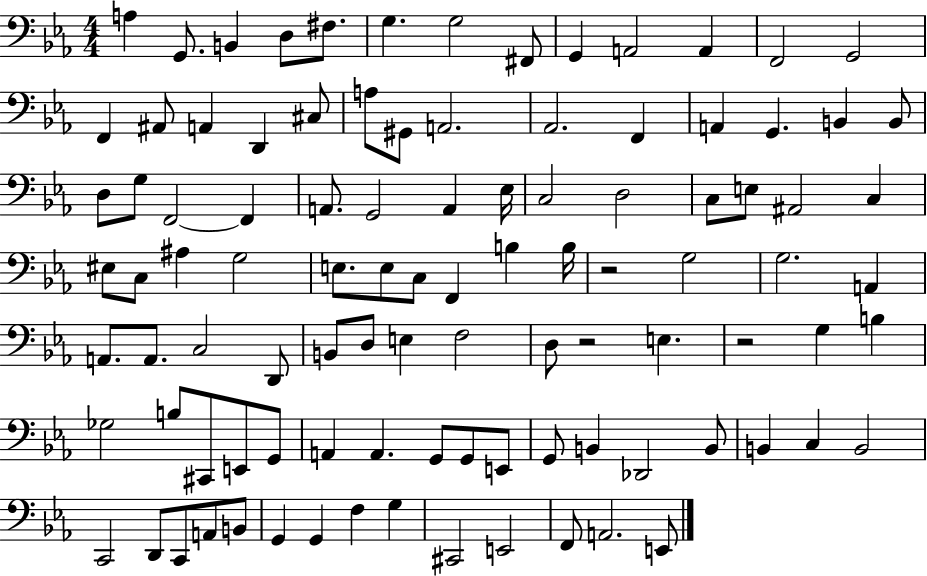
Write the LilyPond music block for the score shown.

{
  \clef bass
  \numericTimeSignature
  \time 4/4
  \key ees \major
  a4 g,8. b,4 d8 fis8. | g4. g2 fis,8 | g,4 a,2 a,4 | f,2 g,2 | \break f,4 ais,8 a,4 d,4 cis8 | a8 gis,8 a,2. | aes,2. f,4 | a,4 g,4. b,4 b,8 | \break d8 g8 f,2~ f,4 | a,8. g,2 a,4 ees16 | c2 d2 | c8 e8 ais,2 c4 | \break eis8 c8 ais4 g2 | e8. e8 c8 f,4 b4 b16 | r2 g2 | g2. a,4 | \break a,8. a,8. c2 d,8 | b,8 d8 e4 f2 | d8 r2 e4. | r2 g4 b4 | \break ges2 b8 cis,8 e,8 g,8 | a,4 a,4. g,8 g,8 e,8 | g,8 b,4 des,2 b,8 | b,4 c4 b,2 | \break c,2 d,8 c,8 a,8 b,8 | g,4 g,4 f4 g4 | cis,2 e,2 | f,8 a,2. e,8 | \break \bar "|."
}